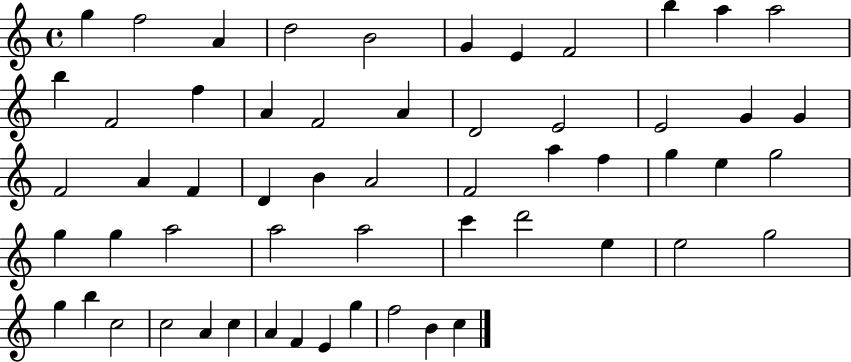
G5/q F5/h A4/q D5/h B4/h G4/q E4/q F4/h B5/q A5/q A5/h B5/q F4/h F5/q A4/q F4/h A4/q D4/h E4/h E4/h G4/q G4/q F4/h A4/q F4/q D4/q B4/q A4/h F4/h A5/q F5/q G5/q E5/q G5/h G5/q G5/q A5/h A5/h A5/h C6/q D6/h E5/q E5/h G5/h G5/q B5/q C5/h C5/h A4/q C5/q A4/q F4/q E4/q G5/q F5/h B4/q C5/q